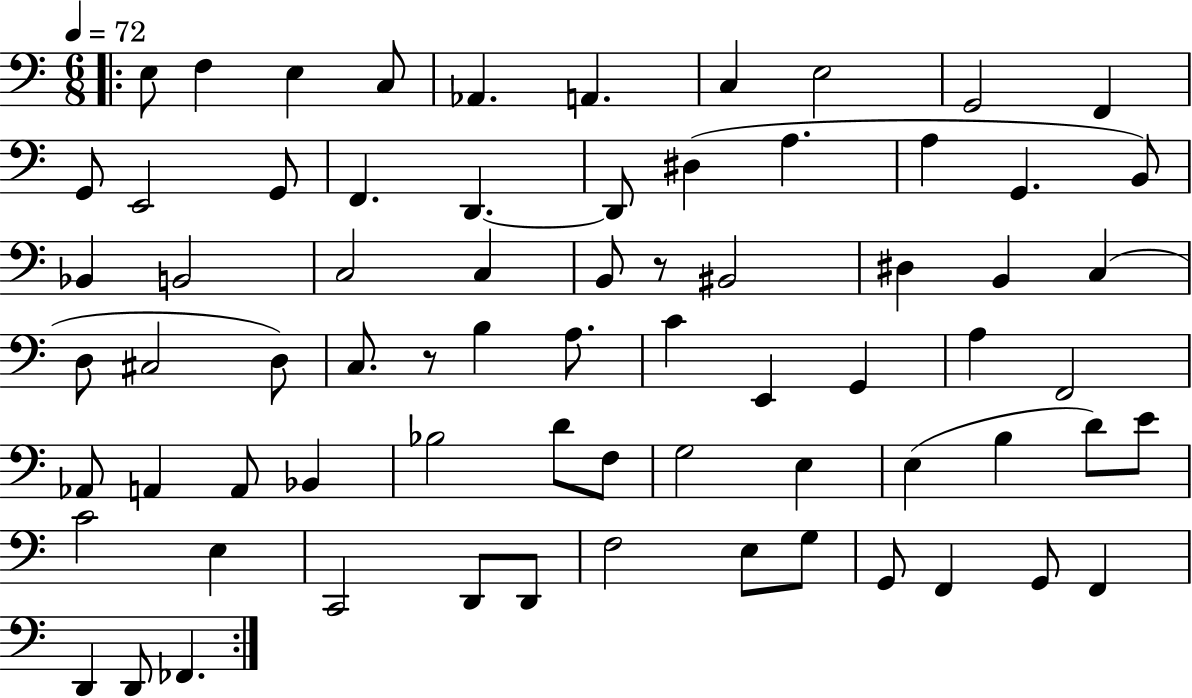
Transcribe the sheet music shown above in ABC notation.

X:1
T:
M:6/8
L:1/8
Q:1/4=72
K:C clef=bass
|: E, F,2 E,2 C, | _A,,3 =A,,3 | C,2 E,4 | G,,4 F,,2 |
G,, E,,4 G,, | F,,3 D,,3- | D,, (^D,2 A,3 | A,2 G,,3 B,,) |
_B,,2 =B,,4 | C,4 C,2 | B,, z ^B,,4 | ^D,2 B,,2 (C,2 |
D, ^C,4 D,) | C,3/2 z B,2 A,3/2 | C2 E,,2 G,,2 | A,2 F,,4 |
_A,, =A,,2 =A,, _B,,2 | _B,4 D F, | G,4 E,2 | (E,2 B,2 D) E |
C4 E,2 | C,,4 D,, D,, | F,4 E, G, | G,, F,,2 G,, F,,2 |
D,,2 D,, _F,,3 :|